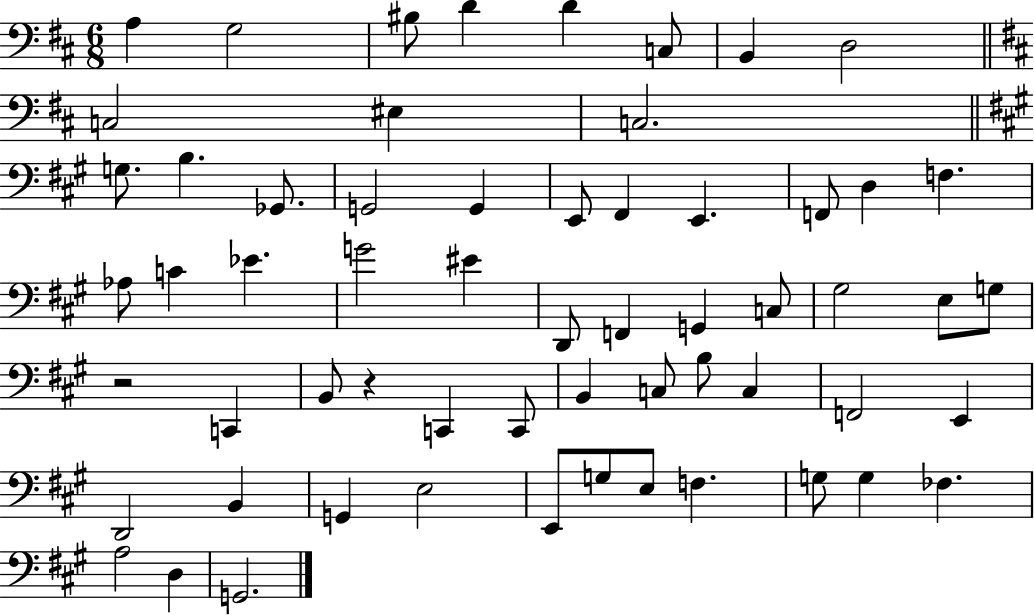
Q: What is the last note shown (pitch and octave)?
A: G2